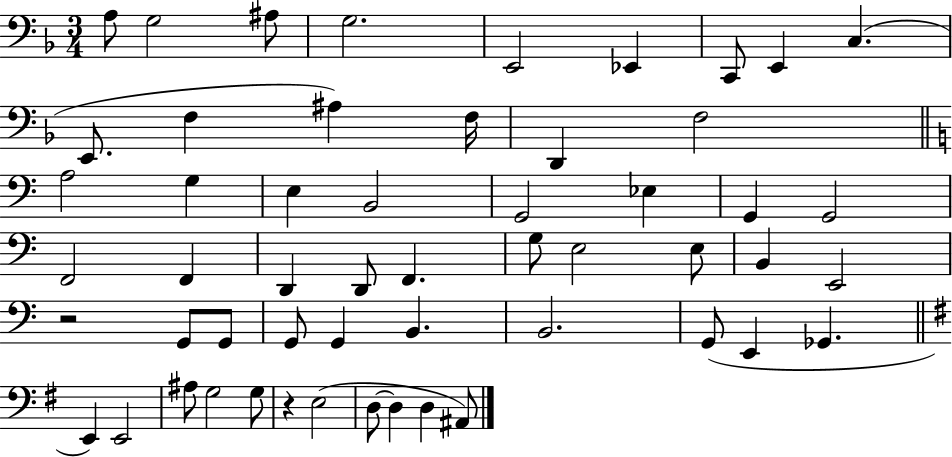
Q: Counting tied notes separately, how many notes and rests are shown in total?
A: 54